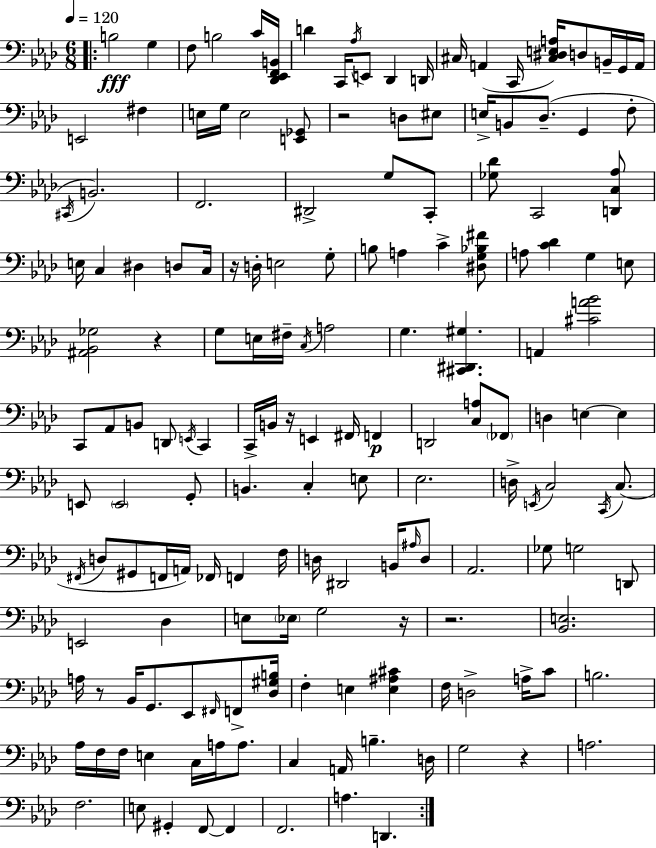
X:1
T:
M:6/8
L:1/8
Q:1/4=120
K:Ab clef=bass
|: !fff!=B,4 G,2 | F, =B,4 C/2 [D,,E,,F,,=B,,]/2 | =D2 C,,/2 {/A,/2} =E,, _D,,2 =D,,/2 | ^C,/2 (=A,,2 =C,,/2 [^C,^D,=E,=A,]/2) =D, !tenuto!=B,,/2 G,,/2 =A,,/2 |
=E,,4 ^F,2 | =E,/2 G,/2 =E,4 [=E,,_G,,] | z4 =D, ^E, | !accent!=E,/2 =B,, (!tenuto!D,3/2 G,,2 .F, |
{/^C,,/2} =B,,6) | F,,6 | !accent!^D,,4 G, .C,, | [_G,D] C,,4 [=D,,C,A,] |
=E,/2 C,2 ^D,2 =D, C,/2 | z/2 .=D,/2 =E,4 .G, | =B, =A,2 !accent!C2 [^D,G,_B,^F] | =A, [CD]2 G,2 =E, |
[^A,,B,,_G,]4 z2 | G, =E,/2 !tenuto!^F,/2 {/C,/2} =A,4 | G,3 [^C,,^D,,^G,]3 | =A,,2 [^C=AB]4 |
C,, A,, =B,, =D,, {/=E,,/2} C,,2 | !accent!C,,/2 =B,,/2 z/2 =E,,2 ^F,,/2 !p!=F,,2 | =D,,4 [C,=A,] _F,, | =D,2 =E,2- =E,2 |
=E,, =E,,4 .G,, | =B,,3 .C,2 =E, | E,6 | !accent!=D,/2 {/=E,,/2} C,4 {/C,,/2} (C,3/2 |
{/^F,,/2} =D, ^G,, =F,,/2 =A,,/2) _F,,/2 =F,,2 =F,/2 | =D,/2 ^D,,4 =B,,/2 {^A,/2} =D, | A,,6 | _G, =G,4 =D,, |
=E,,4 D,2 | =E, _E,/2 G,4 z/2 | z6 | [B,,=E,]6 |
=A,/2 z B,,/2 G,,3/2 E,, {^F,,/2} !accent!=F,, [D,^G,=B,]/2 | .F,2 =E,2 [=E,^A,^C]2 | F,/2 !accent!=D,4 !accent!=A,/2 C | =B,6 |
A,/2 F,/2 F,/2 =E,2 C,/2 =A,/2 =A,3/2 | C,2 =A,,/2 !tenuto!=B,3 =D,/2 | G,4 z2 | =A,6 |
F,6 | =E, .^G,,2 F,,- F,,2 | F,,6 | =A,3 =D,,3 :|